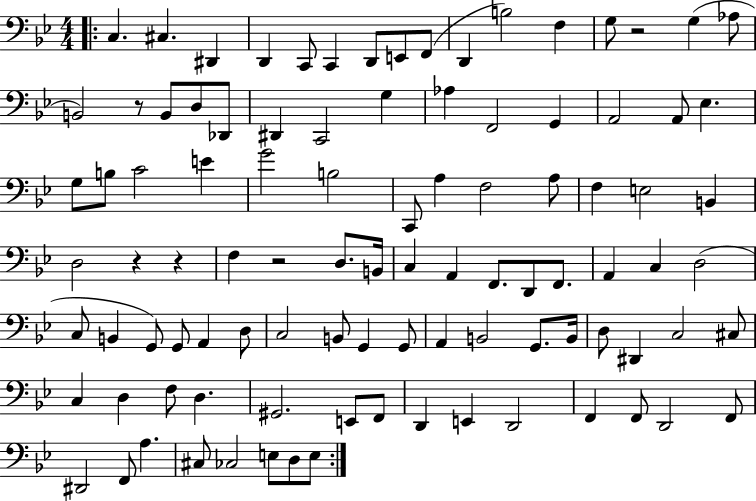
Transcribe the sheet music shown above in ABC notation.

X:1
T:
M:4/4
L:1/8
K:Bb clef=bass
|: C,3 ^C,3 ^D,,2 | D,,2 C,, C,,2 D,, =E,, (F,, | D,,2 =B,4) F,2 | G, z4 (G,2 _A, |
=B,,4) z =B,, D, _D,, | ^D,,2 C,,4 G,2 | _A,2 F,,4 G,,2 | A,,4 A,, E,3 |
G, =B, C4 =E2 | G4 =B,4 | C,, A,2 F,4 A, | F,2 =E,4 =B,,2 |
D,4 z2 z2 | F,2 z4 D,3/2 =B,,/2 | C,2 A,,2 F,,3/2 D,, F,,3/2 | A,,2 C,2 (D,4 |
C, =B,,2 G,,) G,, A,,2 D, | C,4 =B,, G,,2 G,, | A,,2 =B,,4 G,,3/2 =B,,/2 | D, ^D,,2 C,4 ^C, |
C,2 D,2 F, D,3 | ^G,,6 =E,, F,, | D,,2 =E,,2 D,,4 | F,,2 F,, D,,4 F,, |
^D,,4 F,, A,3 | ^C, _C,4 =E, D, =E, :|